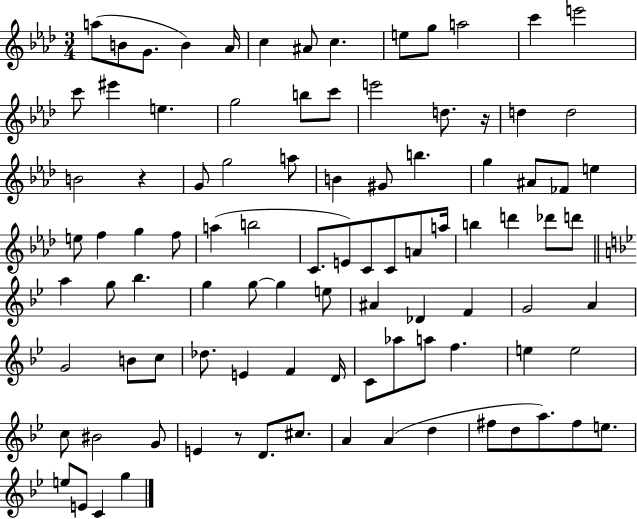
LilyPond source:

{
  \clef treble
  \numericTimeSignature
  \time 3/4
  \key aes \major
  a''8( b'8 g'8. b'4) aes'16 | c''4 ais'8 c''4. | e''8 g''8 a''2 | c'''4 e'''2 | \break c'''8 eis'''4 e''4. | g''2 b''8 c'''8 | e'''2 d''8. r16 | d''4 d''2 | \break b'2 r4 | g'8 g''2 a''8 | b'4 gis'8 b''4. | g''4 ais'8 fes'8 e''4 | \break e''8 f''4 g''4 f''8 | a''4( b''2 | c'8. e'8) c'8 c'8 a'8 a''16 | b''4 d'''4 des'''8 d'''8 | \break \bar "||" \break \key bes \major a''4 g''8 bes''4. | g''4 g''8~ g''4 e''8 | ais'4 des'4 f'4 | g'2 a'4 | \break g'2 b'8 c''8 | des''8. e'4 f'4 d'16 | c'8 aes''8 a''8 f''4. | e''4 e''2 | \break c''8 bis'2 g'8 | e'4 r8 d'8. cis''8. | a'4 a'4( d''4 | fis''8 d''8 a''8.) fis''8 e''8. | \break e''8 e'8 c'4 g''4 | \bar "|."
}